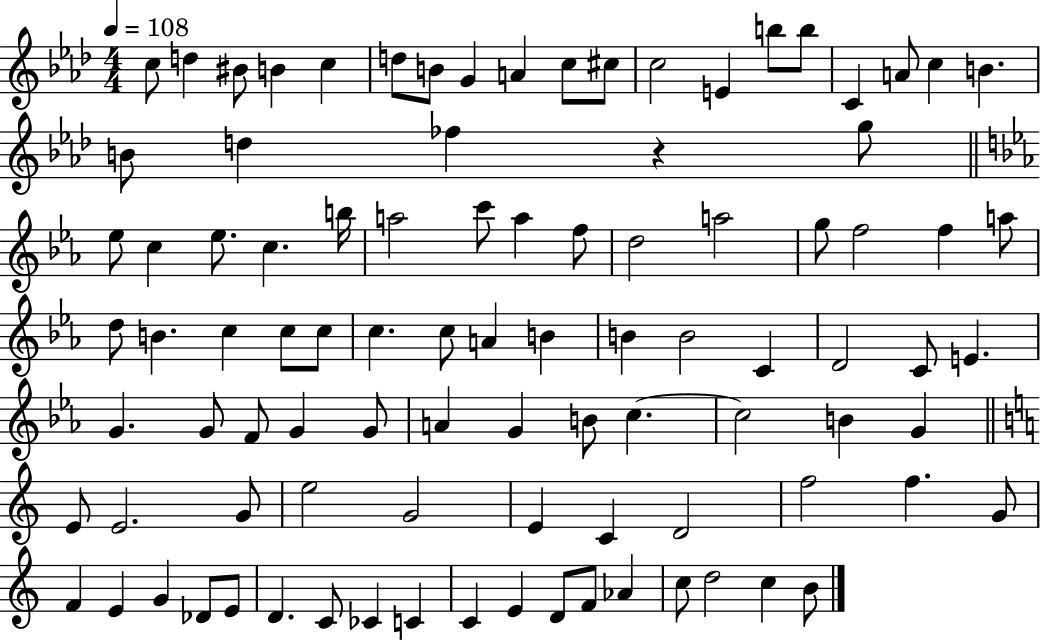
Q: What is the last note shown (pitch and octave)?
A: B4